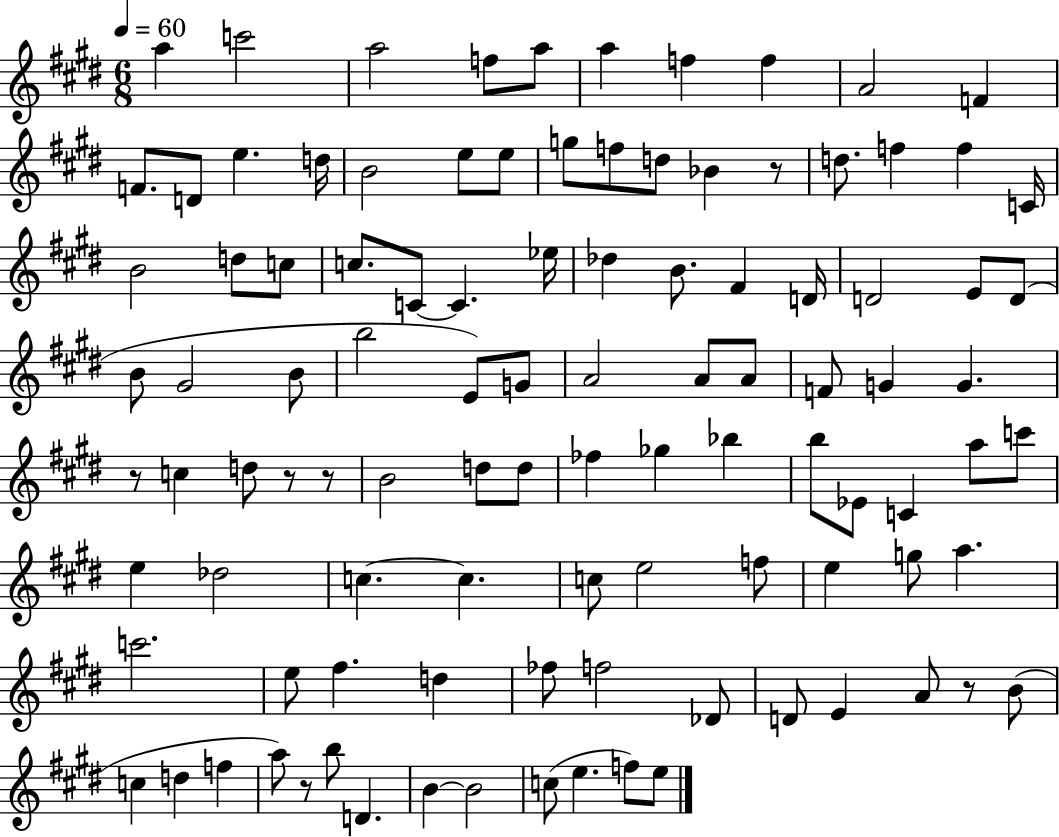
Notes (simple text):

A5/q C6/h A5/h F5/e A5/e A5/q F5/q F5/q A4/h F4/q F4/e. D4/e E5/q. D5/s B4/h E5/e E5/e G5/e F5/e D5/e Bb4/q R/e D5/e. F5/q F5/q C4/s B4/h D5/e C5/e C5/e. C4/e C4/q. Eb5/s Db5/q B4/e. F#4/q D4/s D4/h E4/e D4/e B4/e G#4/h B4/e B5/h E4/e G4/e A4/h A4/e A4/e F4/e G4/q G4/q. R/e C5/q D5/e R/e R/e B4/h D5/e D5/e Fb5/q Gb5/q Bb5/q B5/e Eb4/e C4/q A5/e C6/e E5/q Db5/h C5/q. C5/q. C5/e E5/h F5/e E5/q G5/e A5/q. C6/h. E5/e F#5/q. D5/q Fb5/e F5/h Db4/e D4/e E4/q A4/e R/e B4/e C5/q D5/q F5/q A5/e R/e B5/e D4/q. B4/q B4/h C5/e E5/q. F5/e E5/e